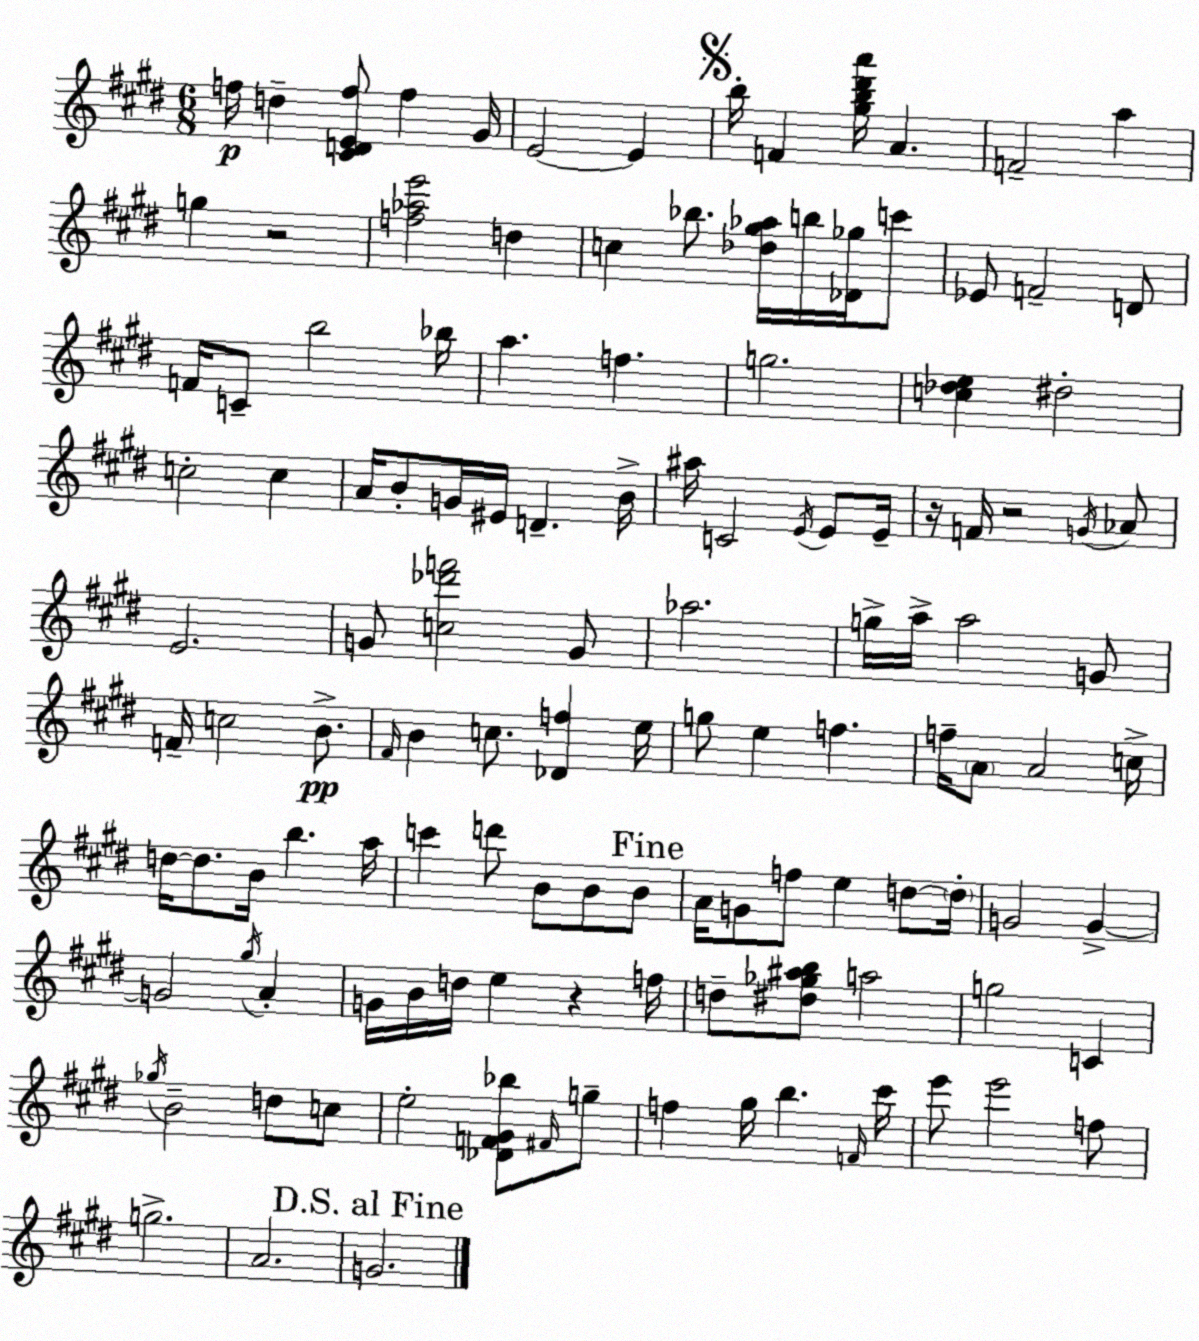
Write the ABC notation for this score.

X:1
T:
M:6/8
L:1/8
K:E
!p!=f/2 !tenuto!=d2 [C=DE=f] =f2 G/2 | E4- E2 !segno!| .b/2 =F2 [gbd'a']/2 A3 | !tenuto!=F4 a2 |
=g2 z4 | [=f_ae']4 =d2 | =c2 _b3/2 [_dg_a]/2 =b/2 [_D_g]/2 =c' | _E !tenuto!=F4 =D |
=F/2 !tenuto!=C b4 _b/2 | a3 =f3 | =g6 | [=c_de]2 .^d4 |
.=c4 =c2 | A/2 .B =G/2 ^E/2 !tenuto!=D3 !accent!B/2 | ^a/2 =C4 {/E/2} E !tenuto!E/2 | z/2 =F/2 z4 {/=G/2} _A |
E6 | =G [=c_d'=f']4 =G | _a6 | !accent!=g/2 !accent!a/2 a4 =G |
!tenuto!=F/2 =c4 !pp!!accent!B3/2 | {F/2} B2 =c3/2 [_D=f]2 e/2 | =g e2 =f3 | !tenuto!=f/2 A A4 !accent!=c/2 |
=d/2- =d3/2 B/2 b3 a/2 | =c'2 =d' B B B "^Fine"| A/2 =G =f e2 =d- .=d/2 | =G4 !accent!=G2- |
=G4 {/^g/2} .A2 | =G/2 B/2 =d/2 e2 z2 =f/2 | !tenuto!=d [^d_g^ab] =a4 | =g4 =C2 |
{/_g/2} !tenuto!B4 =d =c | .e4 [_D=FG_b] {^F/2} !tenuto!=g | =f2 g/2 b3 {=F/2} c'/2 | e' e'4 =f |
!accent!=g6 | A6 | =G6 "^D.S. al Fine"|]